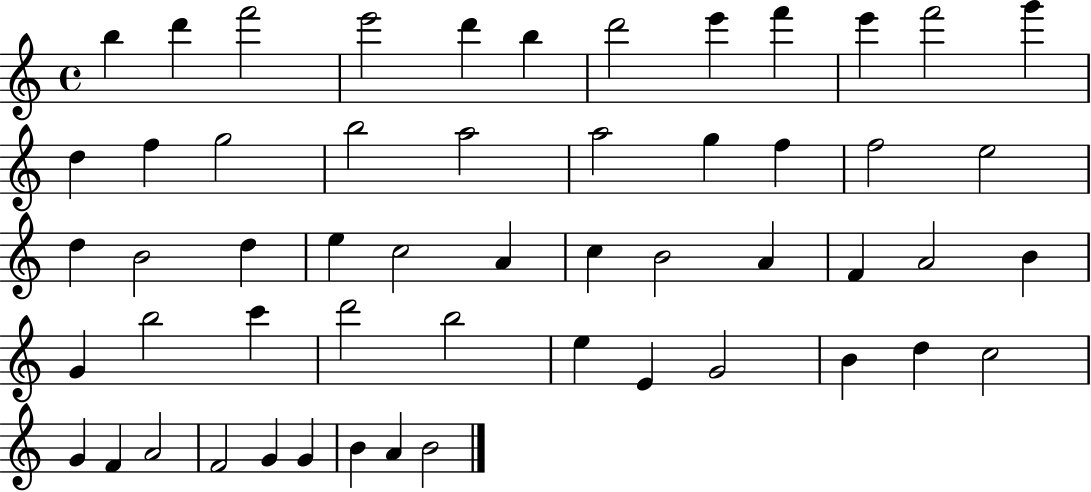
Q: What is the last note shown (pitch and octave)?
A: B4